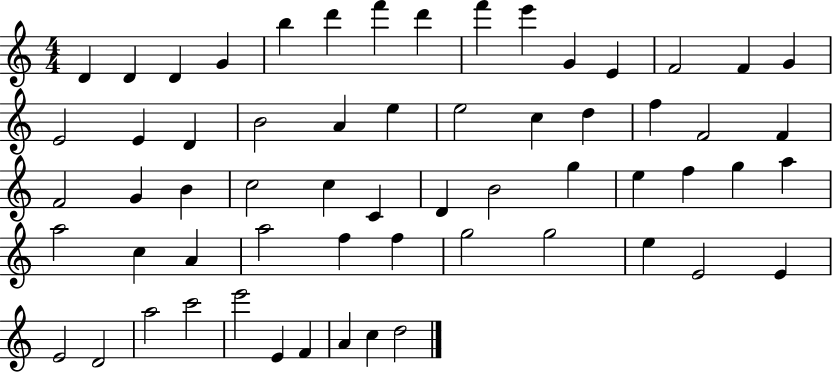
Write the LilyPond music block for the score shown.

{
  \clef treble
  \numericTimeSignature
  \time 4/4
  \key c \major
  d'4 d'4 d'4 g'4 | b''4 d'''4 f'''4 d'''4 | f'''4 e'''4 g'4 e'4 | f'2 f'4 g'4 | \break e'2 e'4 d'4 | b'2 a'4 e''4 | e''2 c''4 d''4 | f''4 f'2 f'4 | \break f'2 g'4 b'4 | c''2 c''4 c'4 | d'4 b'2 g''4 | e''4 f''4 g''4 a''4 | \break a''2 c''4 a'4 | a''2 f''4 f''4 | g''2 g''2 | e''4 e'2 e'4 | \break e'2 d'2 | a''2 c'''2 | e'''2 e'4 f'4 | a'4 c''4 d''2 | \break \bar "|."
}